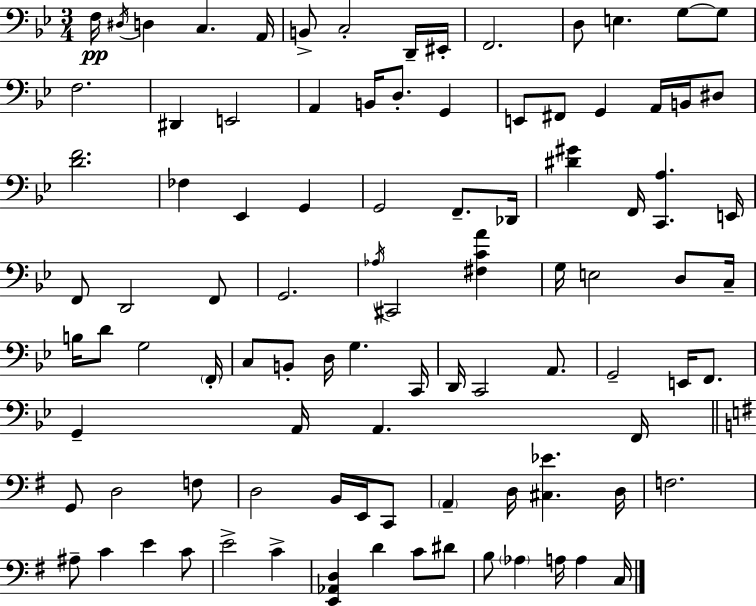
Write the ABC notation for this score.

X:1
T:
M:3/4
L:1/8
K:Bb clef=bass
!pp!F,/2 {/^D,/2} =D,2 C,3 A,,/2 | !accent!=B,, .C,4 !tenuto!D,,/2 .^E,,/2 | F,,6 | D, =E,3 G,- G, |
F,6 | ^D,,2 =E,,4 | A,,2 =B,,/2 .D,3/2 G,,2 | =E,, ^F,, G,,2 A,,/2 =B,,/2 ^D, |
[DF]6 | _F,2 E,,2 G,,2 | G,,4 !tenuto!F,,3/2 _D,,/2 | [^D^G]2 F,,/2 [C,,A,]3 =E,,/2 |
F,, D,,4 F,, | G,,6 | {/_A,/2} ^C,,4 [^F,=C=A]2 | G,/2 =E,4 D, !tenuto!C,/2 |
=B,/2 D G,4 .F,,/2 | C, .=B,, D,/2 G,3 C,,/2 | D,,/2 C,,4 A,,3/2 | !tenuto!G,,4 =E,,/2 F,,3/2 |
!tenuto!G,,2 A,,/2 A,,3 F,,/2 ||
K:G clef=bass
G,, D,4 =F, | D,4 B,,/2 E,,/2 C,, | !tenuto!A,,2 D,/2 [^C,_E]3 D,/2 | =F,6 |
!tenuto!^A, C2 E2 C | !accent!E4 !accent!C2 | [E,,_A,,D,]2 D2 C ^D | B, _A,2 =A,/2 =A,2 C,/2 |]